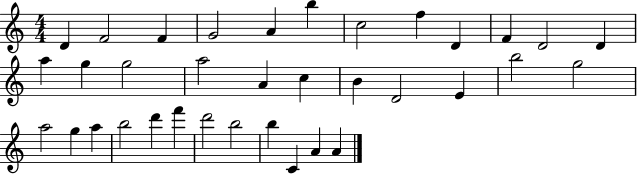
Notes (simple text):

D4/q F4/h F4/q G4/h A4/q B5/q C5/h F5/q D4/q F4/q D4/h D4/q A5/q G5/q G5/h A5/h A4/q C5/q B4/q D4/h E4/q B5/h G5/h A5/h G5/q A5/q B5/h D6/q F6/q D6/h B5/h B5/q C4/q A4/q A4/q